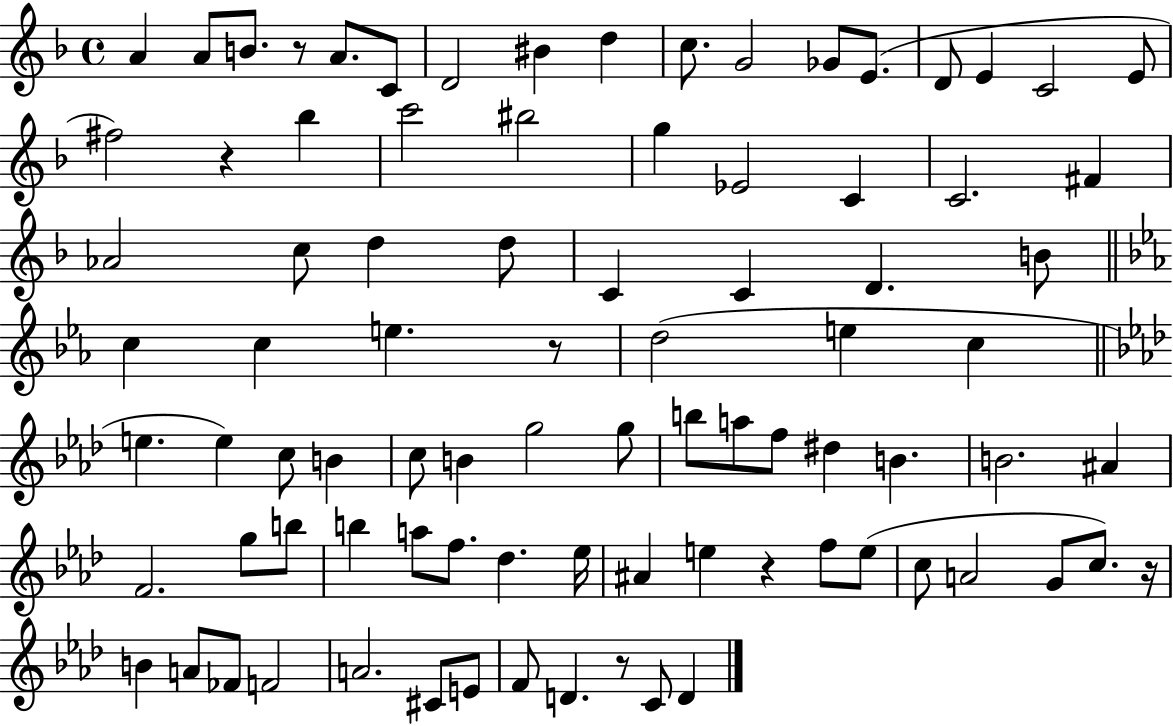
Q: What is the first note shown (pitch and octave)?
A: A4